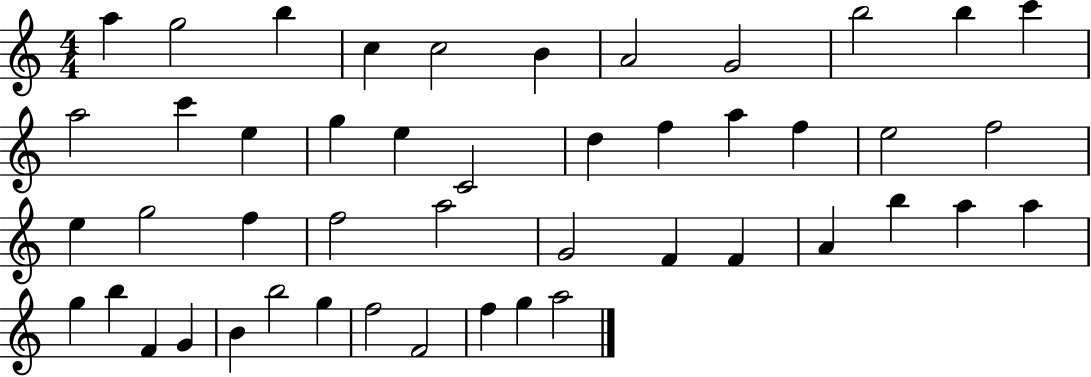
A5/q G5/h B5/q C5/q C5/h B4/q A4/h G4/h B5/h B5/q C6/q A5/h C6/q E5/q G5/q E5/q C4/h D5/q F5/q A5/q F5/q E5/h F5/h E5/q G5/h F5/q F5/h A5/h G4/h F4/q F4/q A4/q B5/q A5/q A5/q G5/q B5/q F4/q G4/q B4/q B5/h G5/q F5/h F4/h F5/q G5/q A5/h